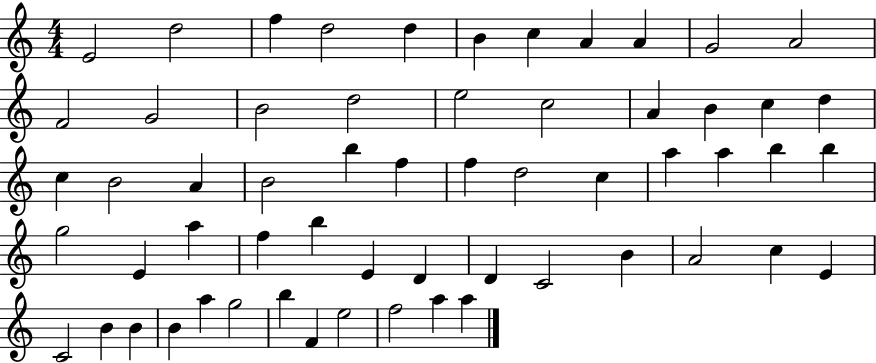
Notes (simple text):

E4/h D5/h F5/q D5/h D5/q B4/q C5/q A4/q A4/q G4/h A4/h F4/h G4/h B4/h D5/h E5/h C5/h A4/q B4/q C5/q D5/q C5/q B4/h A4/q B4/h B5/q F5/q F5/q D5/h C5/q A5/q A5/q B5/q B5/q G5/h E4/q A5/q F5/q B5/q E4/q D4/q D4/q C4/h B4/q A4/h C5/q E4/q C4/h B4/q B4/q B4/q A5/q G5/h B5/q F4/q E5/h F5/h A5/q A5/q